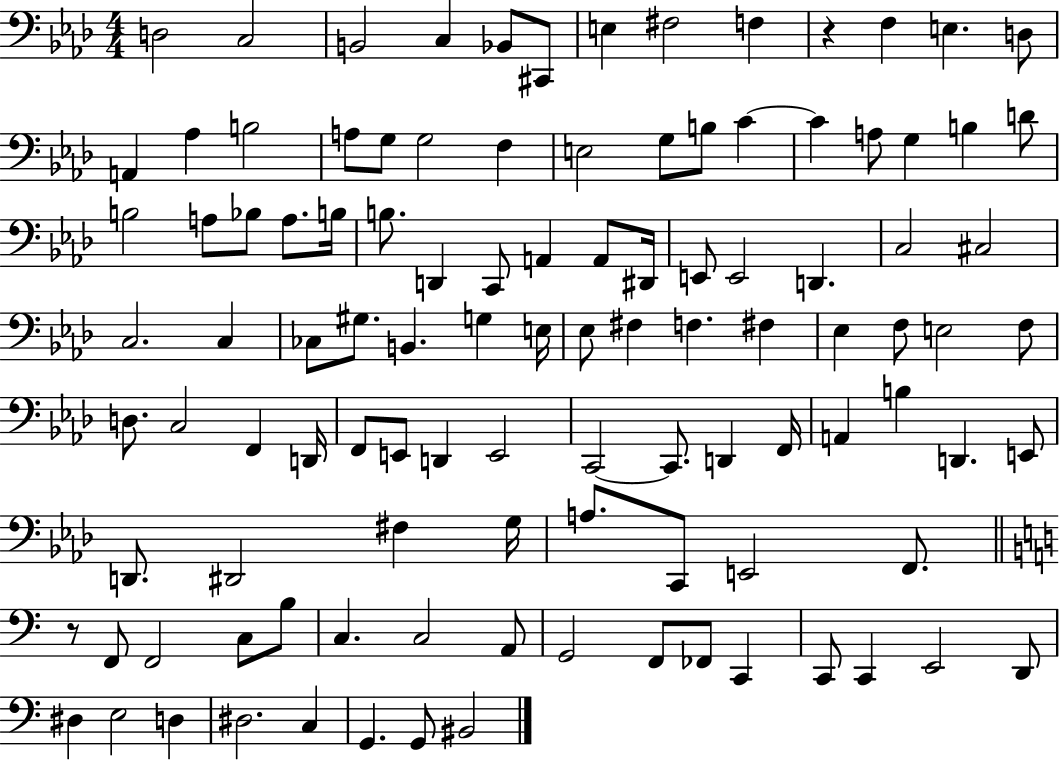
D3/h C3/h B2/h C3/q Bb2/e C#2/e E3/q F#3/h F3/q R/q F3/q E3/q. D3/e A2/q Ab3/q B3/h A3/e G3/e G3/h F3/q E3/h G3/e B3/e C4/q C4/q A3/e G3/q B3/q D4/e B3/h A3/e Bb3/e A3/e. B3/s B3/e. D2/q C2/e A2/q A2/e D#2/s E2/e E2/h D2/q. C3/h C#3/h C3/h. C3/q Cb3/e G#3/e. B2/q. G3/q E3/s Eb3/e F#3/q F3/q. F#3/q Eb3/q F3/e E3/h F3/e D3/e. C3/h F2/q D2/s F2/e E2/e D2/q E2/h C2/h C2/e. D2/q F2/s A2/q B3/q D2/q. E2/e D2/e. D#2/h F#3/q G3/s A3/e. C2/e E2/h F2/e. R/e F2/e F2/h C3/e B3/e C3/q. C3/h A2/e G2/h F2/e Fb2/e C2/q C2/e C2/q E2/h D2/e D#3/q E3/h D3/q D#3/h. C3/q G2/q. G2/e B#2/h